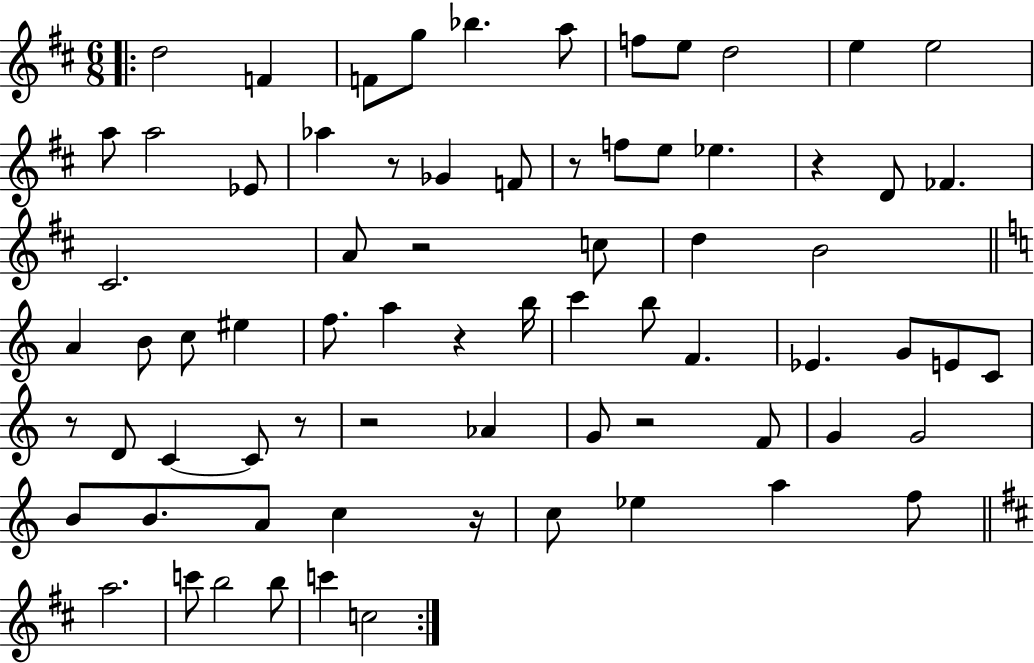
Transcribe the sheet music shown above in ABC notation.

X:1
T:
M:6/8
L:1/8
K:D
|: d4 =F2 | =F g _b3 a | =f e d4 | e2 e4 |
a a4 _E | _a2 z _G2 =F | z =f e _e3 | z2 D _F3 |
C6 | A z4 =c | d2 B4 ||
K:Am
A2 B c ^e2 | f3/2 a2 z2 b/2 | c'2 b F3 | _E3 G =E C |
z D C2- C z | z4 _A2 | G z4 F | G2 G4 |
B B3/2 A c2 z/2 | c _e2 a2 f ||
K:Bm
a6 | =c' b4 b | =c'2 =c4 :|